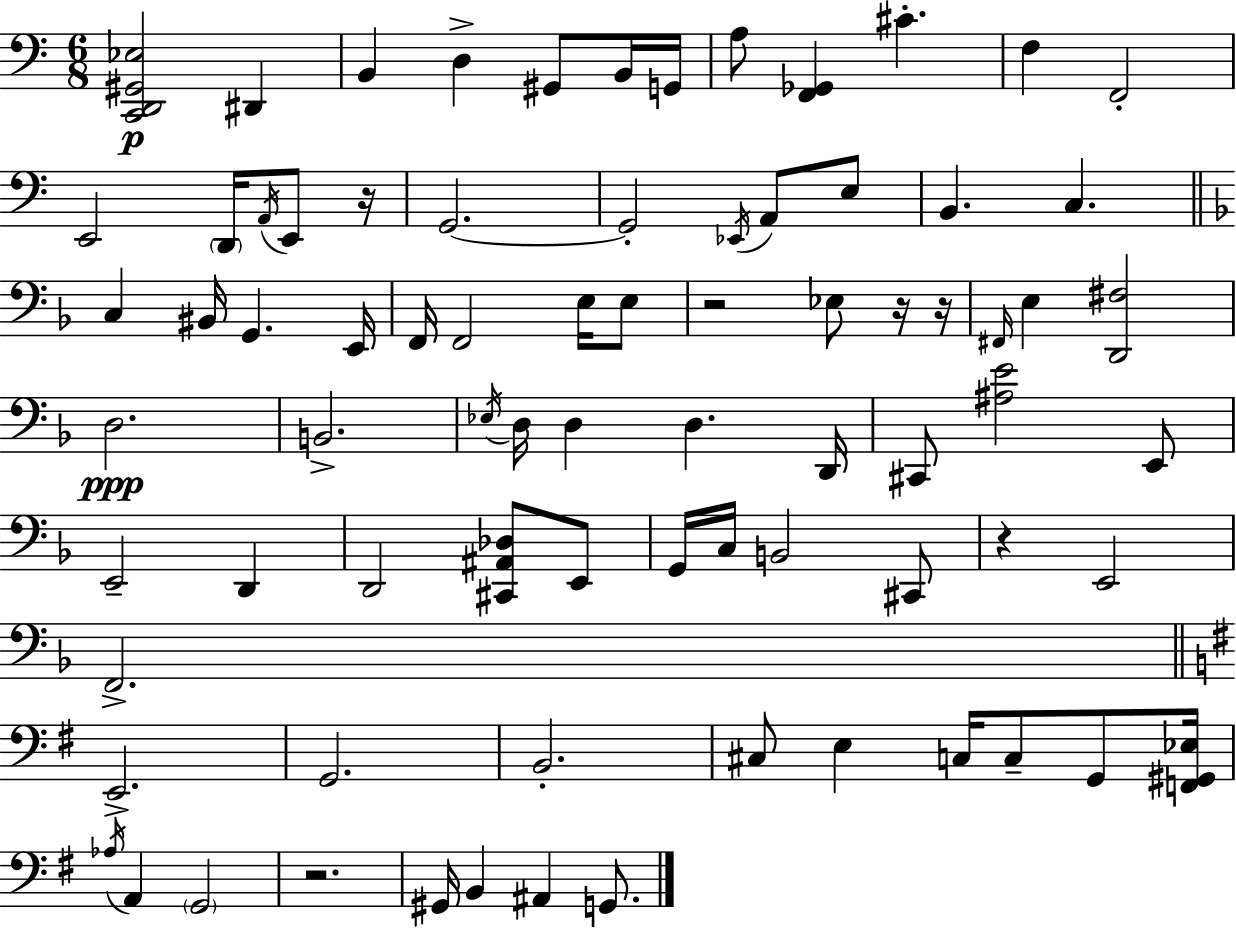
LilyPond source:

{
  \clef bass
  \numericTimeSignature
  \time 6/8
  \key a \minor
  <c, d, gis, ees>2\p dis,4 | b,4 d4-> gis,8 b,16 g,16 | a8 <f, ges,>4 cis'4.-. | f4 f,2-. | \break e,2 \parenthesize d,16 \acciaccatura { a,16 } e,8 r16 | g,2.~ | g,2-. \acciaccatura { ees,16 } a,8 e8 | b,4. c4. | \break \bar "||" \break \key f \major c4 bis,16 g,4. e,16 | f,16 f,2 e16 e8 | r2 ees8 r16 r16 | \grace { fis,16 } e4 <d, fis>2 | \break d2.\ppp | b,2.-> | \acciaccatura { ees16 } d16 d4 d4. d,16 | cis,8 <ais e'>2 e,8 | \break e,2-- d,4 | d,2 <cis, ais, des>8 e,8 | g,16 c16 b,2 cis,8 | r4 e,2 | \break f,2.-> | \bar "||" \break \key g \major e,2.-> | g,2. | b,2.-. | cis8 e4 c16 c8-- g,8 <f, gis, ees>16 | \break \acciaccatura { aes16 } a,4 \parenthesize g,2 | r2. | gis,16 b,4 ais,4 g,8. | \bar "|."
}